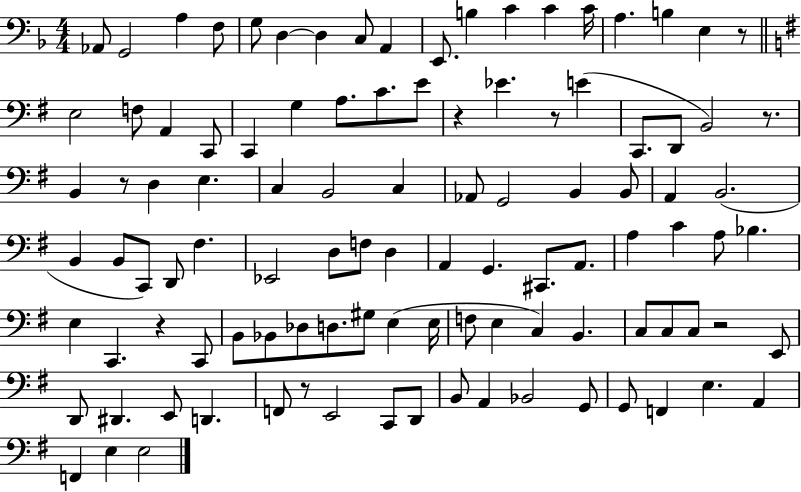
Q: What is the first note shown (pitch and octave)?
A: Ab2